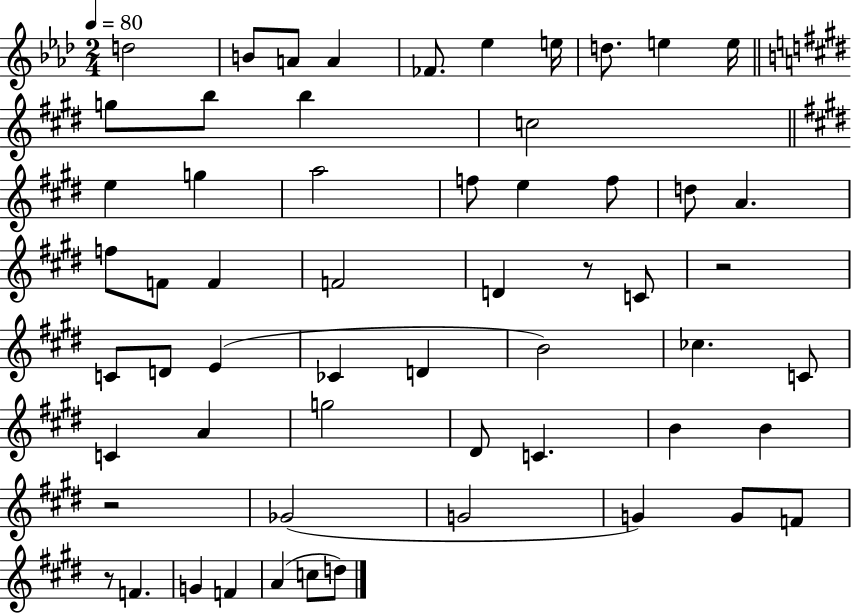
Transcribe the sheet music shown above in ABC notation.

X:1
T:
M:2/4
L:1/8
Q:1/4=80
K:Ab
=d4 | =B =A =A2 | _F3/2 e2 =e/2 | =d3/2 =e2 =e/2 ||
K:E
=g b b2 | =c4 ||
K:E
e2 =g2 | a4 | =f e2 =f | =d A3 |
=f =F =F2 | =F4 | =D2 z =C | z4 |
=C =D (E2 | _C2 =D2 | B4) | _c3 =C |
=C2 A2 | =g4 | D =C3 | B2 B2 |
z4 | (_G4 | =G4 | =G2) =G =F |
z =F3 | =G2 =F2 | (A2 =c =d) |]